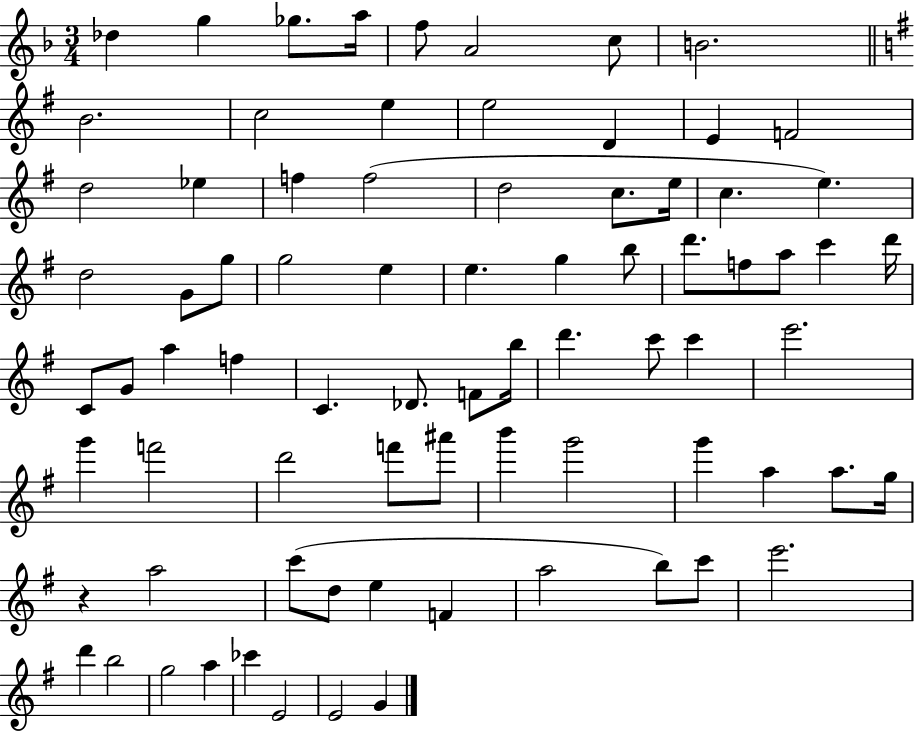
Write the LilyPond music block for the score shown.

{
  \clef treble
  \numericTimeSignature
  \time 3/4
  \key f \major
  des''4 g''4 ges''8. a''16 | f''8 a'2 c''8 | b'2. | \bar "||" \break \key g \major b'2. | c''2 e''4 | e''2 d'4 | e'4 f'2 | \break d''2 ees''4 | f''4 f''2( | d''2 c''8. e''16 | c''4. e''4.) | \break d''2 g'8 g''8 | g''2 e''4 | e''4. g''4 b''8 | d'''8. f''8 a''8 c'''4 d'''16 | \break c'8 g'8 a''4 f''4 | c'4. des'8. f'8 b''16 | d'''4. c'''8 c'''4 | e'''2. | \break g'''4 f'''2 | d'''2 f'''8 ais'''8 | b'''4 g'''2 | g'''4 a''4 a''8. g''16 | \break r4 a''2 | c'''8( d''8 e''4 f'4 | a''2 b''8) c'''8 | e'''2. | \break d'''4 b''2 | g''2 a''4 | ces'''4 e'2 | e'2 g'4 | \break \bar "|."
}